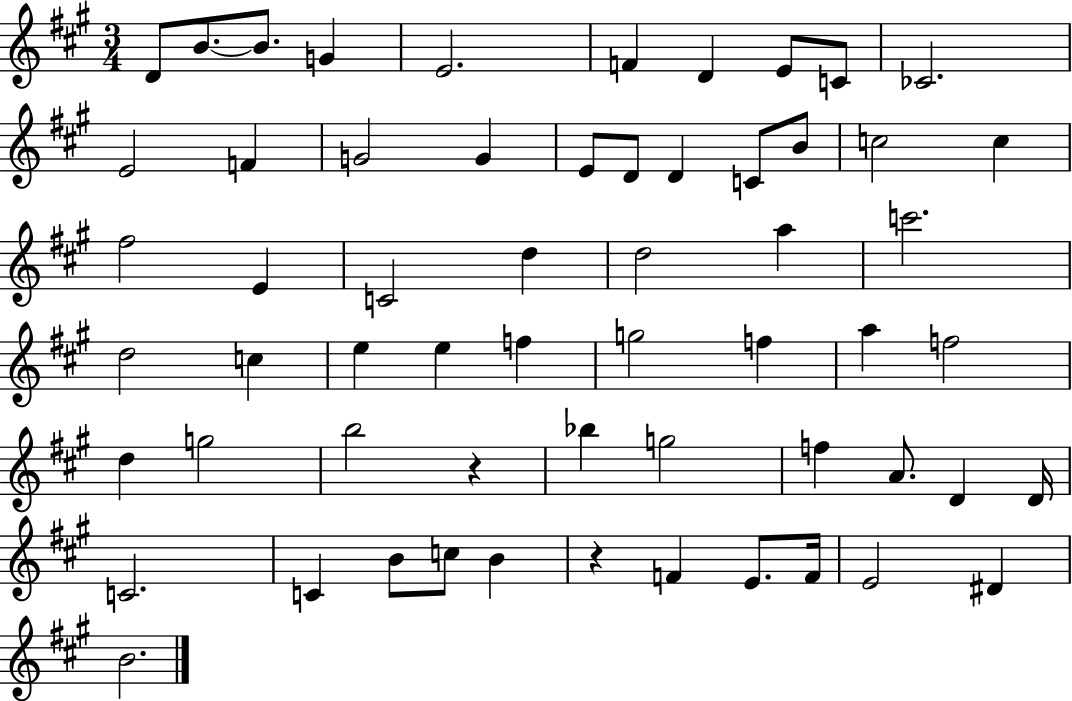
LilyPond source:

{
  \clef treble
  \numericTimeSignature
  \time 3/4
  \key a \major
  d'8 b'8.~ b'8. g'4 | e'2. | f'4 d'4 e'8 c'8 | ces'2. | \break e'2 f'4 | g'2 g'4 | e'8 d'8 d'4 c'8 b'8 | c''2 c''4 | \break fis''2 e'4 | c'2 d''4 | d''2 a''4 | c'''2. | \break d''2 c''4 | e''4 e''4 f''4 | g''2 f''4 | a''4 f''2 | \break d''4 g''2 | b''2 r4 | bes''4 g''2 | f''4 a'8. d'4 d'16 | \break c'2. | c'4 b'8 c''8 b'4 | r4 f'4 e'8. f'16 | e'2 dis'4 | \break b'2. | \bar "|."
}